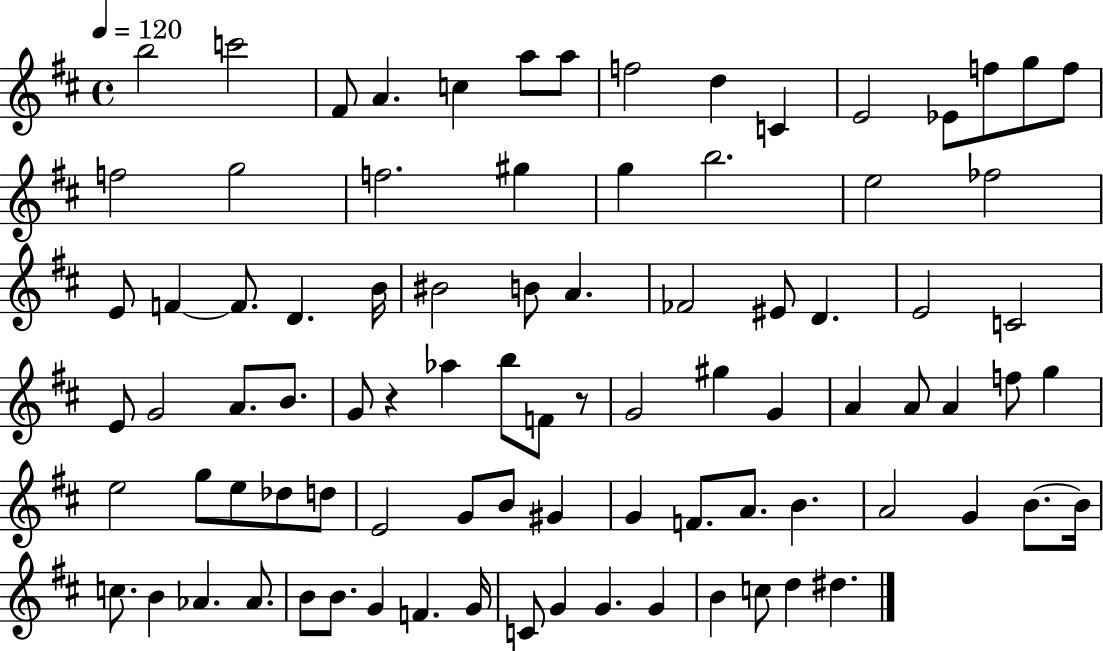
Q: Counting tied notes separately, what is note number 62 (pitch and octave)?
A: G4